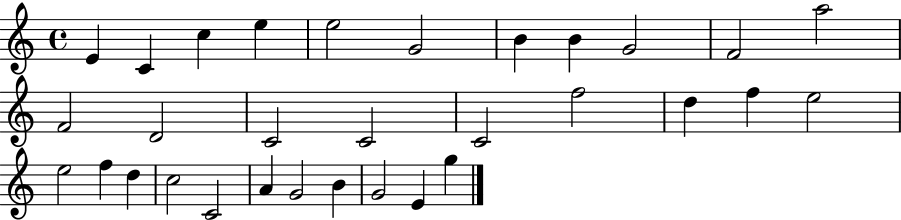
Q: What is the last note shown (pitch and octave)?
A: G5